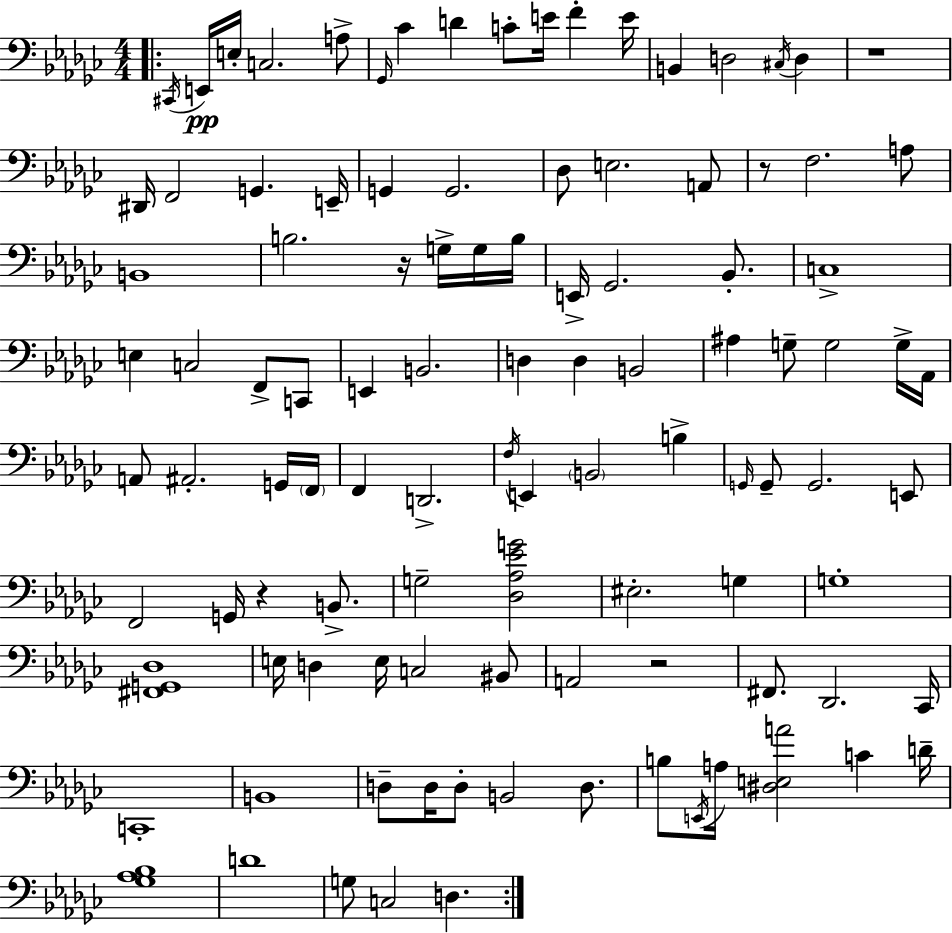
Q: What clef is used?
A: bass